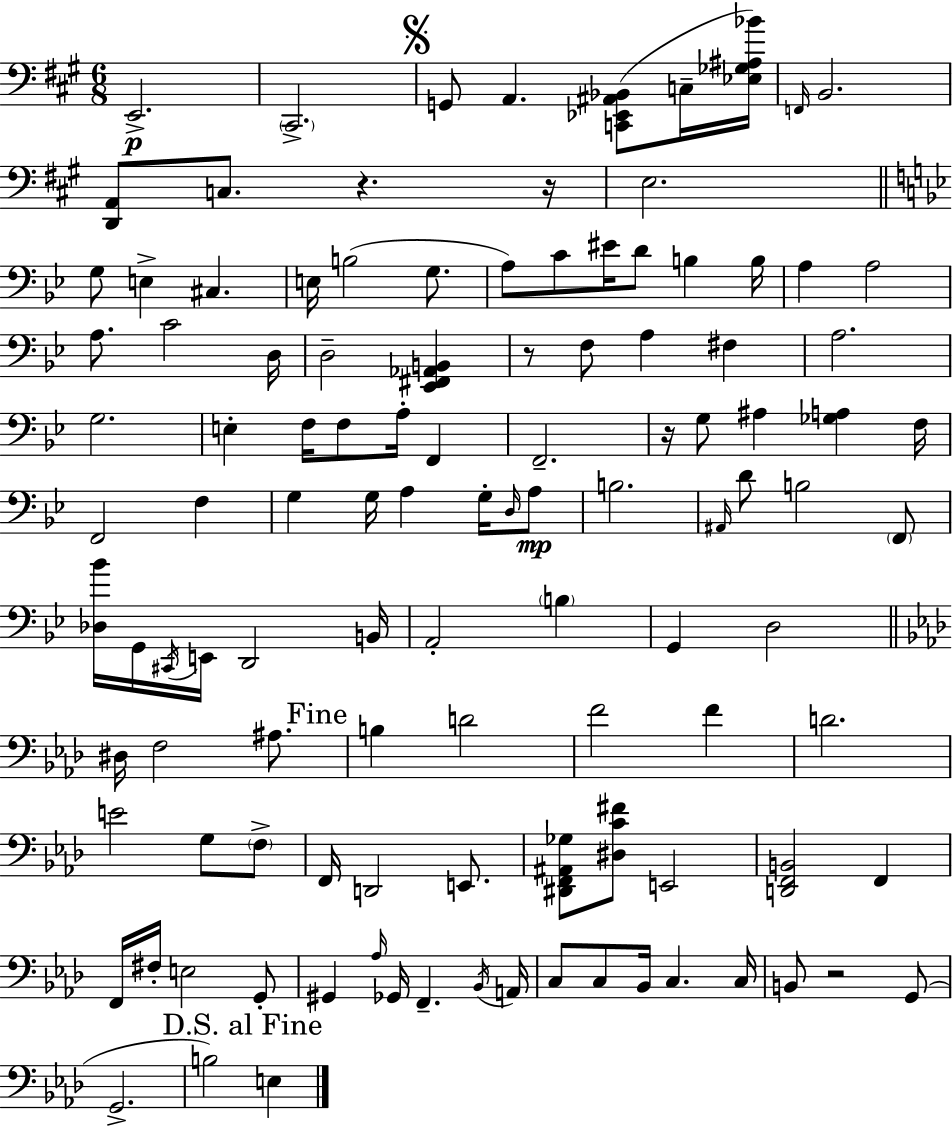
{
  \clef bass
  \numericTimeSignature
  \time 6/8
  \key a \major
  e,2.->\p | \parenthesize cis,2.-> | \mark \markup { \musicglyph "scripts.segno" } g,8 a,4. <c, ees, ais, bes,>8( c16-- <ees ges ais bes'>16) | \grace { f,16 } b,2. | \break <d, a,>8 c8. r4. r16 | e2. | \bar "||" \break \key g \minor g8 e4-> cis4. | e16 b2( g8. | a8) c'8 eis'16 d'8 b4 b16 | a4 a2 | \break a8. c'2 d16 | d2-- <ees, fis, aes, b,>4 | r8 f8 a4 fis4 | a2. | \break g2. | e4-. f16 f8 a16-. f,4 | f,2.-- | r16 g8 ais4 <ges a>4 f16 | \break f,2 f4 | g4 g16 a4 g16-. \grace { d16 }\mp a8 | b2. | \grace { ais,16 } d'8 b2 \parenthesize f,8 | \break <des bes'>16 g,16 \acciaccatura { cis,16 } e,16 d,2 b,16 | a,2-. \parenthesize b4 | g,4 d2 | \bar "||" \break \key aes \major dis16 f2 ais8. | \once \override Score.RehearsalMark.break-visibility = #begin-of-line-invisible \once \override Score.RehearsalMark.self-alignment-X = #RIGHT \mark "Fine" b4 d'2 | f'2 f'4 | d'2. | \break e'2 g8 \parenthesize f8-> | f,16 d,2 e,8. | <dis, f, ais, ges>8 <dis c' fis'>8 e,2 | <d, f, b,>2 f,4 | \break f,16 fis16-. e2 g,8-. | gis,4 \grace { aes16 } ges,16 f,4.-- \acciaccatura { bes,16 } a,16 | c8 c8 bes,16 c4. c16 | b,8 r2 g,8( | \break g,2.-> | b2) e4 | \once \override Score.RehearsalMark.break-visibility = #begin-of-line-invisible \once \override Score.RehearsalMark.self-alignment-X = #RIGHT \mark "D.S. al Fine" \bar "|."
}